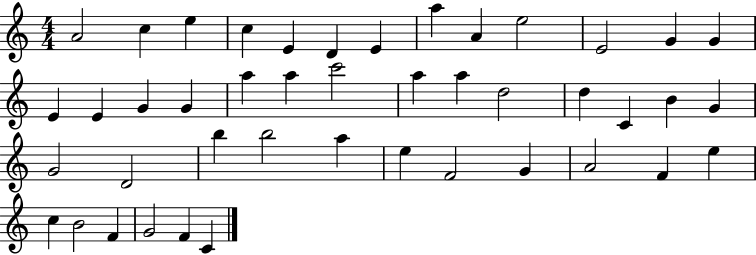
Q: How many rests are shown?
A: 0